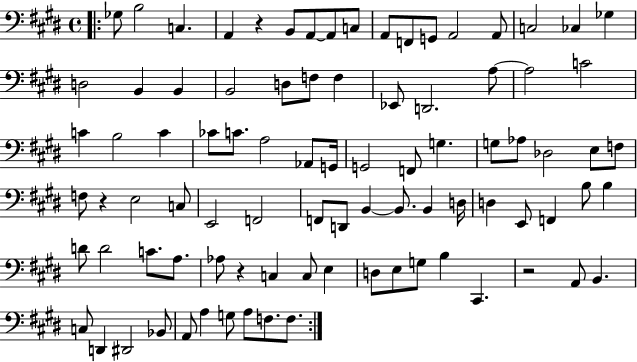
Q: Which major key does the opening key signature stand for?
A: E major